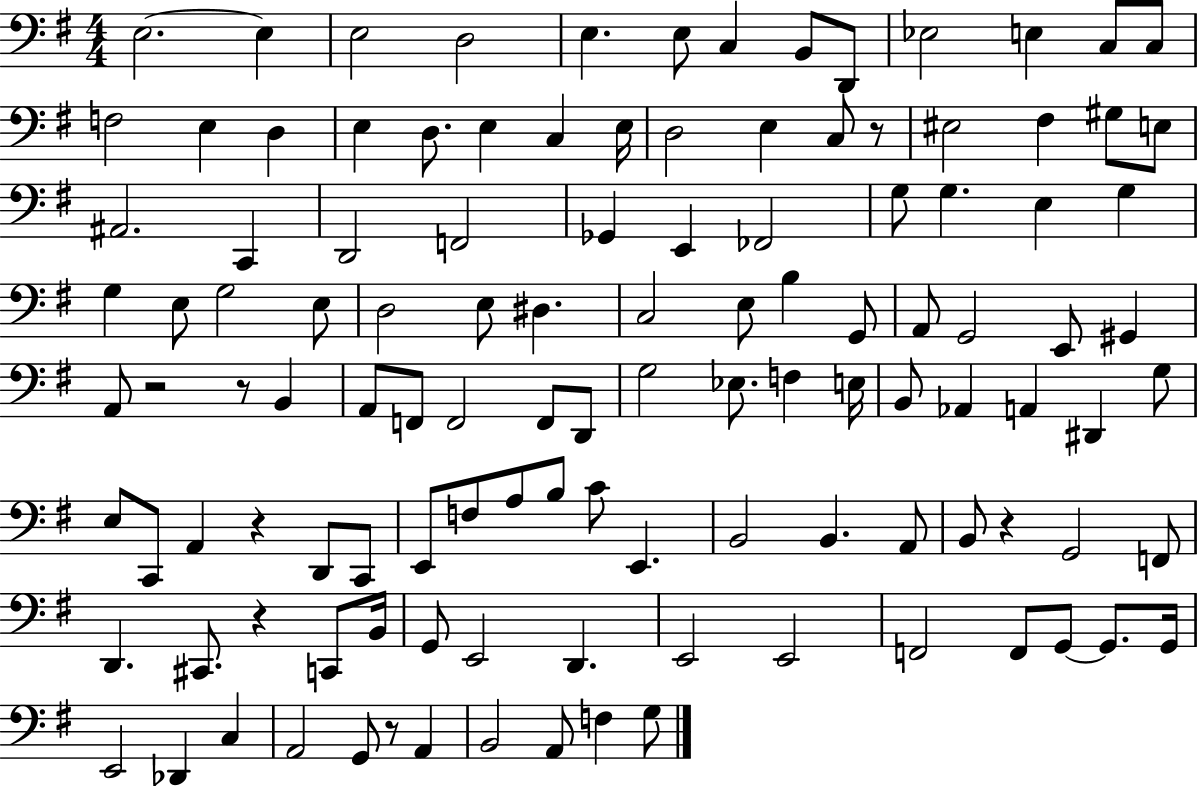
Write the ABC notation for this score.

X:1
T:
M:4/4
L:1/8
K:G clef=bass
E,6- E,2 | E,4 D,4 | E,3 E, C,2 B,, D,, | _E,4 =E,2 C, C, |
=F,4 E,2 D,2 | E,2 D,3/2 E,2 C,2 E,/2 | D,4 E,2 C, z | ^E,4 F,2 ^G, =E, |
^A,,6 C,,2 | D,,4 =F,,4 | _G,,2 E,,2 _F,,4 | G, G,3 E,2 G,2 |
G,2 E, G,4 E, | D,4 E, ^D,3 | C,4 E, B,2 G,, | A,, G,,4 E,, ^G,,2 |
A,, z4 z B,,2 | A,, =F,, =F,,4 =F,, D,, | G,4 _E,3/2 =F,2 =E,/2 | B,, _A,,2 =A,,2 ^D,,2 G, |
E, C,, A,,2 z2 D,, C,, | E,, =F, A, B, C E,,3 | B,,4 B,,3 A,, | B,, z2 G,,4 =F,, |
D,,3 ^C,,3/2 z2 =C,, B,,/2 | G,, E,,4 D,,3 | E,,4 E,,4 | =F,,4 =F,, G,,- G,,3/2 G,,/2 |
E,,4 _D,,2 C,2 | A,,4 G,, z A,,2 | B,,4 A,, =F,2 G, |]